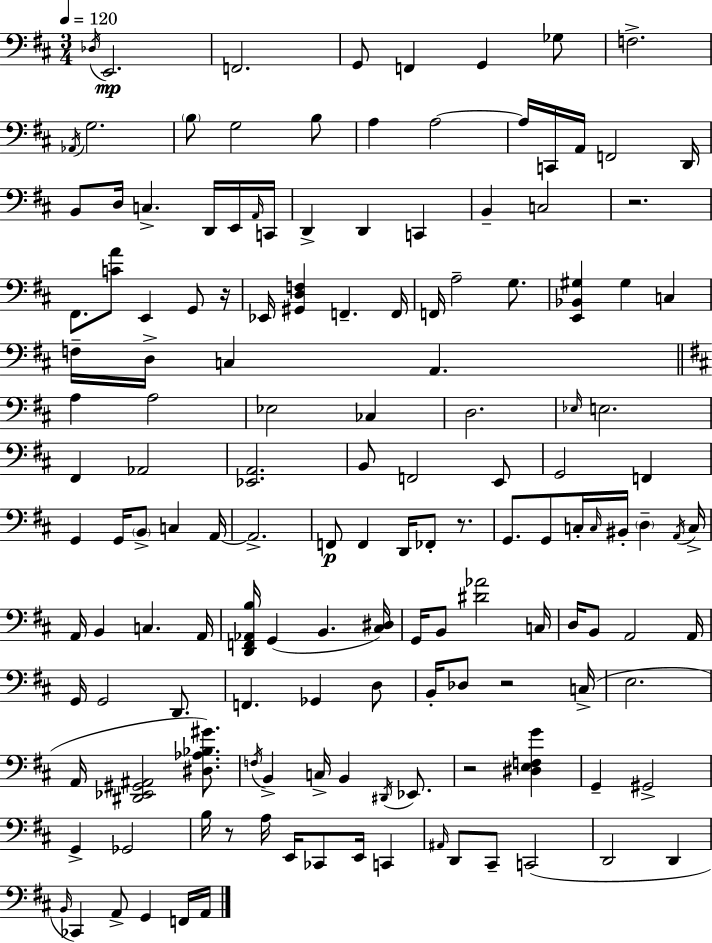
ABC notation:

X:1
T:
M:3/4
L:1/8
Q:1/4=120
K:D clef=bass
{/_D,/2} !mp!E,,6 | =F,,6 | G,, =F,,2 G,,2 _G, | !accent!=F,6 |
{/_A,,/2} G,6 | B, G,4 B, | A,2 A,4- | A,/2 =C,,/2 A,,/2 =F,,4 D,,/2 |
B,, D,/2 !accent!=C,3 D,,/2 E,,/2 {A,,/2} =C,,/2 | !accent!D,,2 D,,2 =C,,2 | !tenuto!B,,2 =C,4 | z6 |
F,,3/2 [=CA] E,,2 G,, z/2 | _E,,/2 [^G,,D,=F,]2 !tenuto!=F,,3 =F,,/2 | =F,,/2 !tenuto!A,4 G,3/2 | [E,,_B,,^G,]2 ^G,2 =C,2 |
!tenuto!=F,/2 !accent!D,/2 =C,2 A,,3 ||
K:D clef=bass
A,2 A,4 | _E,4 _C,2 | D,6 | {_E,/2} =E,6 |
F,,2 _A,,4 | [_E,,A,,]6 | B,, =F,,4 E,, | G,,4 =F,,2 |
G,,2 G,,/2 !accent!B,, =C,2 A,,/2- | !accent!A,,6 | !p!=F,, =F,,2 D,,/2 ._F,, z3/2 | G,,3/2 G,, .=C,/2 {=C,/2} .^B,,/2 !tenuto!D,2 {/A,,/2} !accent!=C,/2 |
A,,/2 B,,2 =C,3 A,,/2 | [D,,=F,,_A,,B,]/2 (G,,2 B,,3 [C,^D,]/2) | G,,/2 B,, [^D_A]4 =C,/2 | D,/2 B,, A,,4 A,,/2 |
G,,/2 G,,4 D,,3/2 | =F,,3 _G,,2 D, | .B,,/2 _D, z4 (!accent!=C,/2 | E,6 |
A,,/2 [^D,,_E,,^G,,^A,,]4 [^D,_A,_B,^G]3/2) | {/=F,/2} !accent!B,,2 !accent!=C,/2 B,,2 {/^D,,/2} _E,,3/2 | z4 [^D,E,=F,G]2 | !tenuto!G,,2 !accent!^G,,4 |
!accent!G,,2 _G,,4 | B,/2 z A,/2 E,,/2 _C,, E,,/2 =C,,2 | {^A,,/2} D,, !tenuto!C,, (=C,,4 | D,,4 D,,2 |
{B,,/2} _C,,2) !accent!A,, G,,2 =F,,/2 A,,/2 |]